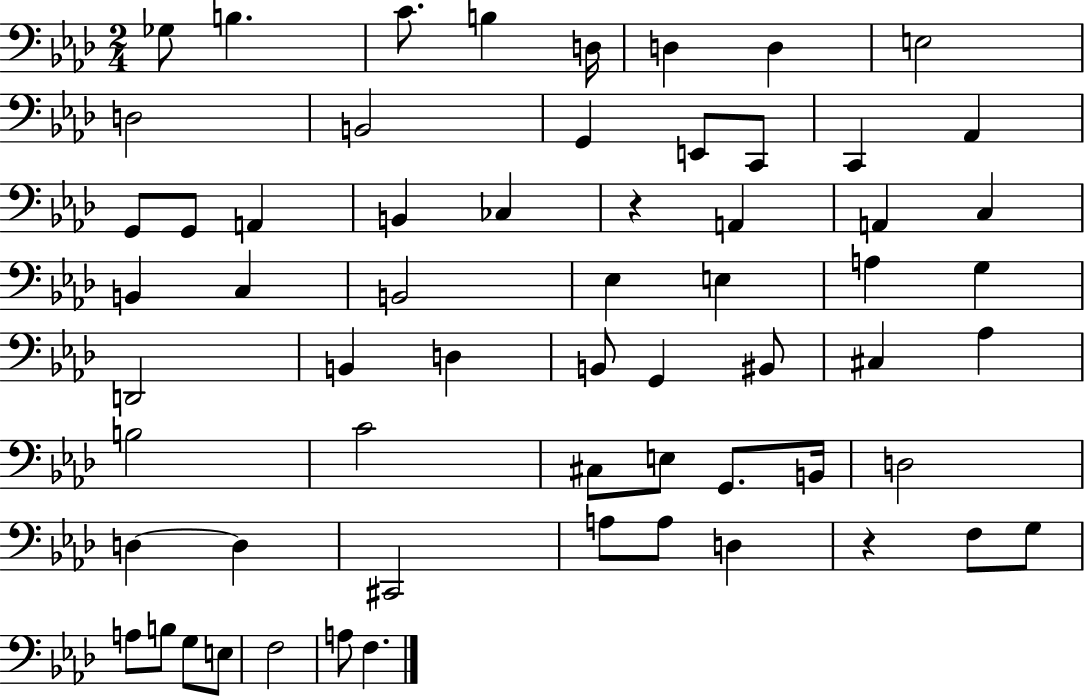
{
  \clef bass
  \numericTimeSignature
  \time 2/4
  \key aes \major
  ges8 b4. | c'8. b4 d16 | d4 d4 | e2 | \break d2 | b,2 | g,4 e,8 c,8 | c,4 aes,4 | \break g,8 g,8 a,4 | b,4 ces4 | r4 a,4 | a,4 c4 | \break b,4 c4 | b,2 | ees4 e4 | a4 g4 | \break d,2 | b,4 d4 | b,8 g,4 bis,8 | cis4 aes4 | \break b2 | c'2 | cis8 e8 g,8. b,16 | d2 | \break d4~ d4 | cis,2 | a8 a8 d4 | r4 f8 g8 | \break a8 b8 g8 e8 | f2 | a8 f4. | \bar "|."
}